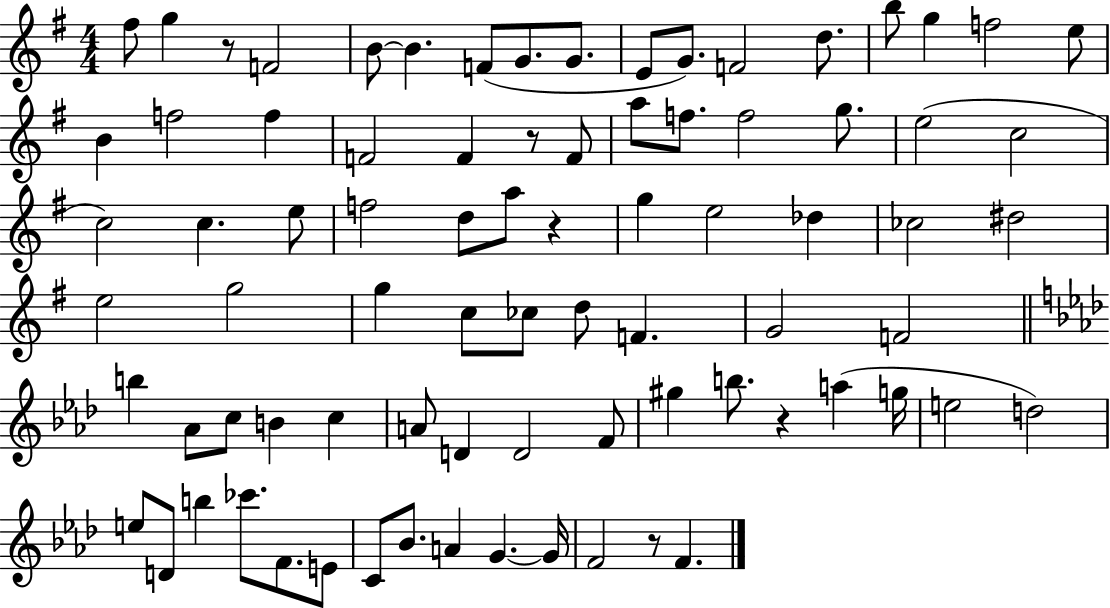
{
  \clef treble
  \numericTimeSignature
  \time 4/4
  \key g \major
  fis''8 g''4 r8 f'2 | b'8~ b'4. f'8( g'8. g'8. | e'8 g'8.) f'2 d''8. | b''8 g''4 f''2 e''8 | \break b'4 f''2 f''4 | f'2 f'4 r8 f'8 | a''8 f''8. f''2 g''8. | e''2( c''2 | \break c''2) c''4. e''8 | f''2 d''8 a''8 r4 | g''4 e''2 des''4 | ces''2 dis''2 | \break e''2 g''2 | g''4 c''8 ces''8 d''8 f'4. | g'2 f'2 | \bar "||" \break \key f \minor b''4 aes'8 c''8 b'4 c''4 | a'8 d'4 d'2 f'8 | gis''4 b''8. r4 a''4( g''16 | e''2 d''2) | \break e''8 d'8 b''4 ces'''8. f'8. e'8 | c'8 bes'8. a'4 g'4.~ g'16 | f'2 r8 f'4. | \bar "|."
}